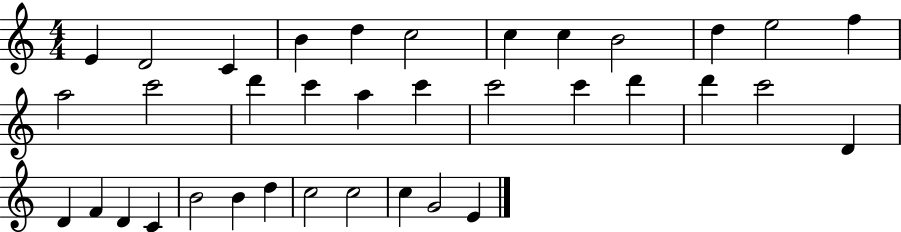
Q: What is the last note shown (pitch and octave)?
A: E4